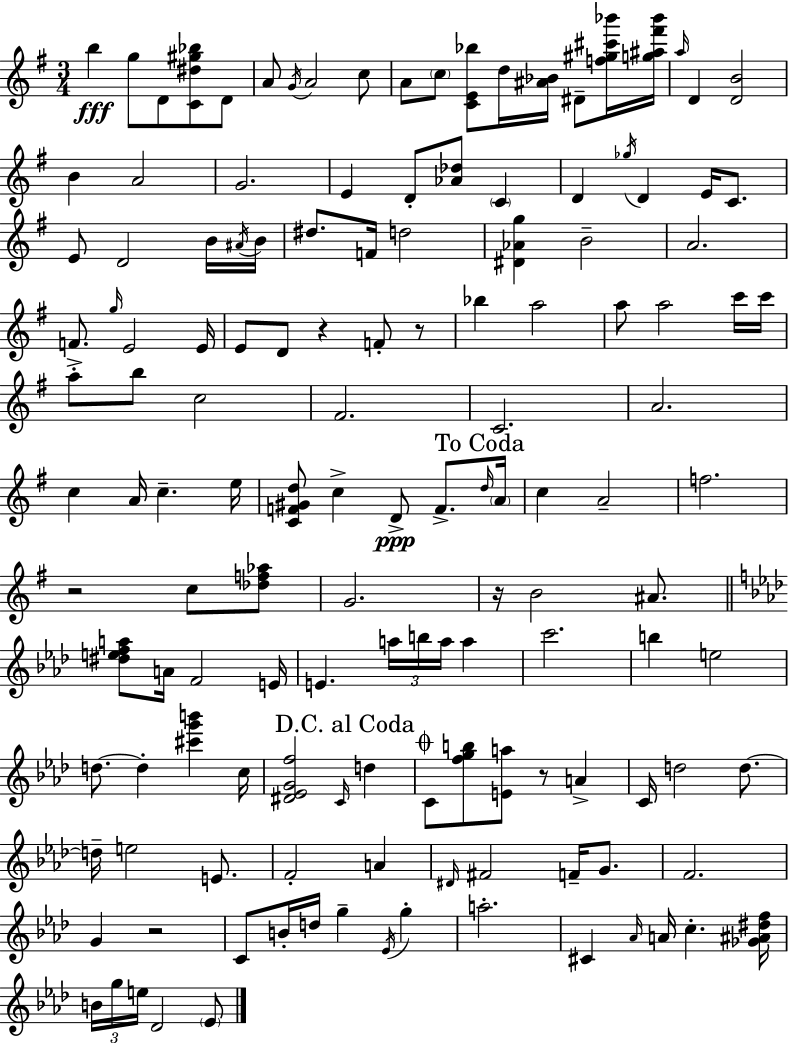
{
  \clef treble
  \numericTimeSignature
  \time 3/4
  \key g \major
  b''4\fff g''8 d'8 <c' dis'' gis'' bes''>8 d'8 | a'8 \acciaccatura { g'16 } a'2 c''8 | a'8 \parenthesize c''8 <c' e' bes''>8 d''16 <ais' bes'>16 dis'8-- <f'' gis'' cis''' bes'''>16 <g'' ais'' fis''' bes'''>16 | \grace { a''16 } d'4 <d' b'>2 | \break b'4 a'2 | g'2. | e'4 d'8-. <aes' des''>8 \parenthesize c'4 | d'4 \acciaccatura { ges''16 } d'4 e'16 c'8. | \break e'8 d'2 b'16 \acciaccatura { ais'16 } b'16 | dis''8. f'16 d''2 | <dis' aes' g''>4 b'2-- | a'2. | \break f'8.-> \grace { g''16 } e'2 e'16 | e'8 d'8 r4 f'8-. r8 | bes''4 a''2 | a''8 a''2 c'''16 c'''16 | \break a''8-. b''8 c''2 | fis'2. | c'2. | a'2. | \break c''4 a'16 c''4.-- e''16 | <c' f' gis' d''>8 c''4-> d'8->\ppp f'8.-> \grace { d''16 } \parenthesize a'16 | \once \override Score.RehearsalMark.break-visibility = #begin-of-line-invisible \once \override Score.RehearsalMark.self-alignment-X = #RIGHT \mark "To Coda" c''4 a'2-- | f''2. | \break r2 c''8 <des'' f'' aes''>8 | g'2. | r16 b'2 ais'8. | \bar "||" \break \key aes \major <dis'' e'' f'' a''>8 a'16 f'2 e'16 | e'4. \tuplet 3/2 { a''16 b''16 a''16 } a''4 | c'''2. | b''4 e''2 | \break d''8.~ d''4-. <cis''' g''' b'''>4 c''16 | <dis' ees' g' f''>2 \grace { c'16 } d''4 | \once \override Score.RehearsalMark.break-visibility = #begin-of-line-invisible \once \override Score.RehearsalMark.self-alignment-X = #RIGHT \mark "D.C. al Coda" <>^\markup { \musicglyph "scripts.coda" } c'8 <f'' g'' b''>8 <e' a''>8 r8 a'4-> | c'16 d''2 d''8.~ | \break d''16-- e''2 e'8. | f'2-. a'4 | \grace { dis'16 } fis'2 f'16-- g'8. | f'2. | \break g'4 r2 | c'8 b'16-. d''16 g''4-- \acciaccatura { ees'16 } g''4-. | a''2.-. | cis'4 \grace { aes'16 } a'16 c''4.-. <ges' ais' dis'' f''>16 | \break \tuplet 3/2 { b'16 g''16 e''16 } des'2 \parenthesize ees'8 | \bar "|."
}